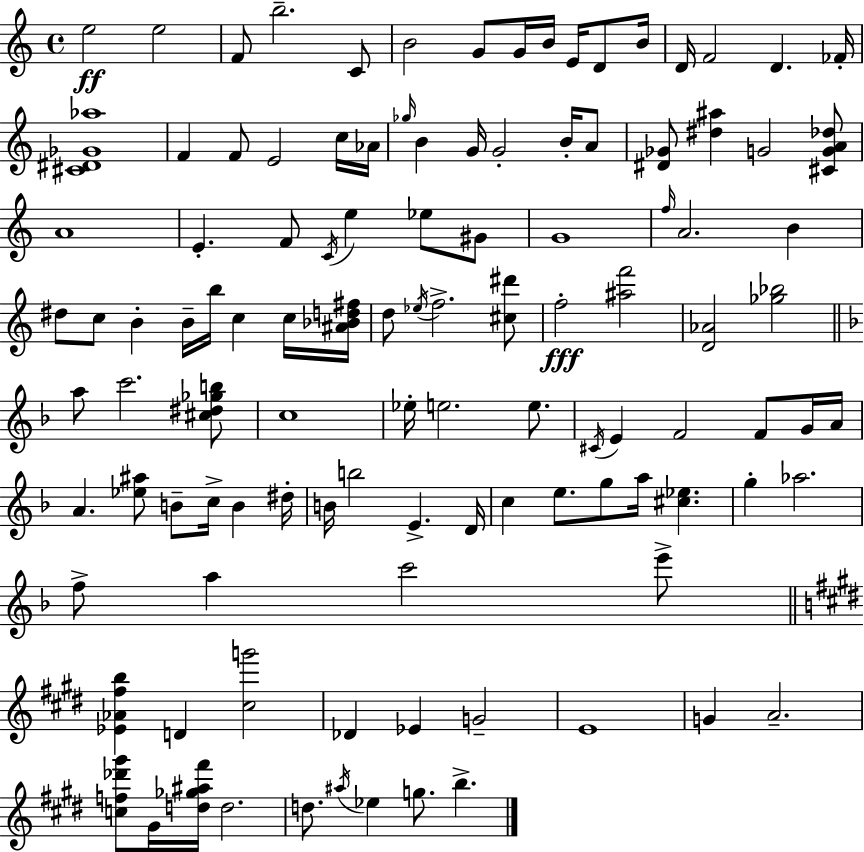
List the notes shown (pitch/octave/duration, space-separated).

E5/h E5/h F4/e B5/h. C4/e B4/h G4/e G4/s B4/s E4/s D4/e B4/s D4/s F4/h D4/q. Fb4/s [C#4,D#4,Gb4,Ab5]/w F4/q F4/e E4/h C5/s Ab4/s {Gb5/s} B4/q G4/s G4/h B4/s A4/e [D#4,Gb4]/e [D#5,A#5]/q G4/h [C#4,G4,A4,Db5]/e A4/w E4/q. F4/e {C4/s} E5/q Eb5/e G#4/e G4/w {F5/s} A4/h. B4/q D#5/e C5/e B4/q B4/s B5/s C5/q C5/s [A#4,Bb4,D5,F#5]/s D5/e {Eb5/s} F5/h. [C#5,D#6]/e F5/h [A#5,F6]/h [D4,Ab4]/h [Gb5,Bb5]/h A5/e C6/h. [C#5,D#5,Gb5,B5]/e C5/w Eb5/s E5/h. E5/e. {C#4/s} E4/q F4/h F4/e G4/s A4/s A4/q. [Eb5,A#5]/e B4/e C5/s B4/q D#5/s B4/s B5/h E4/q. D4/s C5/q E5/e. G5/e A5/s [C#5,Eb5]/q. G5/q Ab5/h. F5/e A5/q C6/h E6/e [Eb4,Ab4,F#5,B5]/q D4/q [C#5,G6]/h Db4/q Eb4/q G4/h E4/w G4/q A4/h. [C5,F5,Db6,G#6]/e G#4/s [D5,Gb5,A#5,F#6]/s D5/h. D5/e. {A#5/s} Eb5/q G5/e. B5/q.